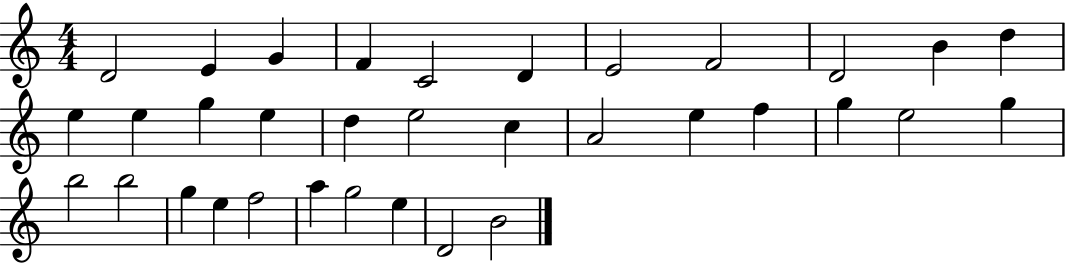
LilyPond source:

{
  \clef treble
  \numericTimeSignature
  \time 4/4
  \key c \major
  d'2 e'4 g'4 | f'4 c'2 d'4 | e'2 f'2 | d'2 b'4 d''4 | \break e''4 e''4 g''4 e''4 | d''4 e''2 c''4 | a'2 e''4 f''4 | g''4 e''2 g''4 | \break b''2 b''2 | g''4 e''4 f''2 | a''4 g''2 e''4 | d'2 b'2 | \break \bar "|."
}